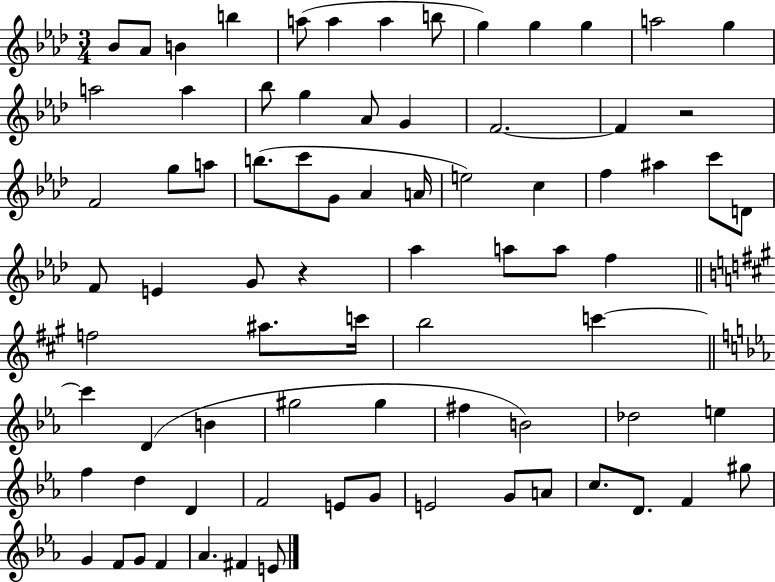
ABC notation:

X:1
T:
M:3/4
L:1/8
K:Ab
B A =B2 =b2 | (=a =a2 =a2 =b | g2) g2 g2 | =a4 g2 |
=a4 =a2 | b g2 A G2 | F6- | F2 z4 |
F4 g =a | (=b3/2 c' G A2 =A/2 | =e4) c2 | f2 ^a2 c' =D |
F =E2 G z2 | a2 =a =a f2 ||
K:A
=f4 ^a3/2 =c'/2 | b4 =c'2- ||
K:Eb
c'2 (D2 =B2 | ^g4 ^g2 | ^f2 =B4) | _d4 =e2 |
f2 d2 D2 | F4 =E G | =E4 G =A | c3/2 D3/2 F2 ^g |
G2 F G F2 | A3 ^F2 =E |]